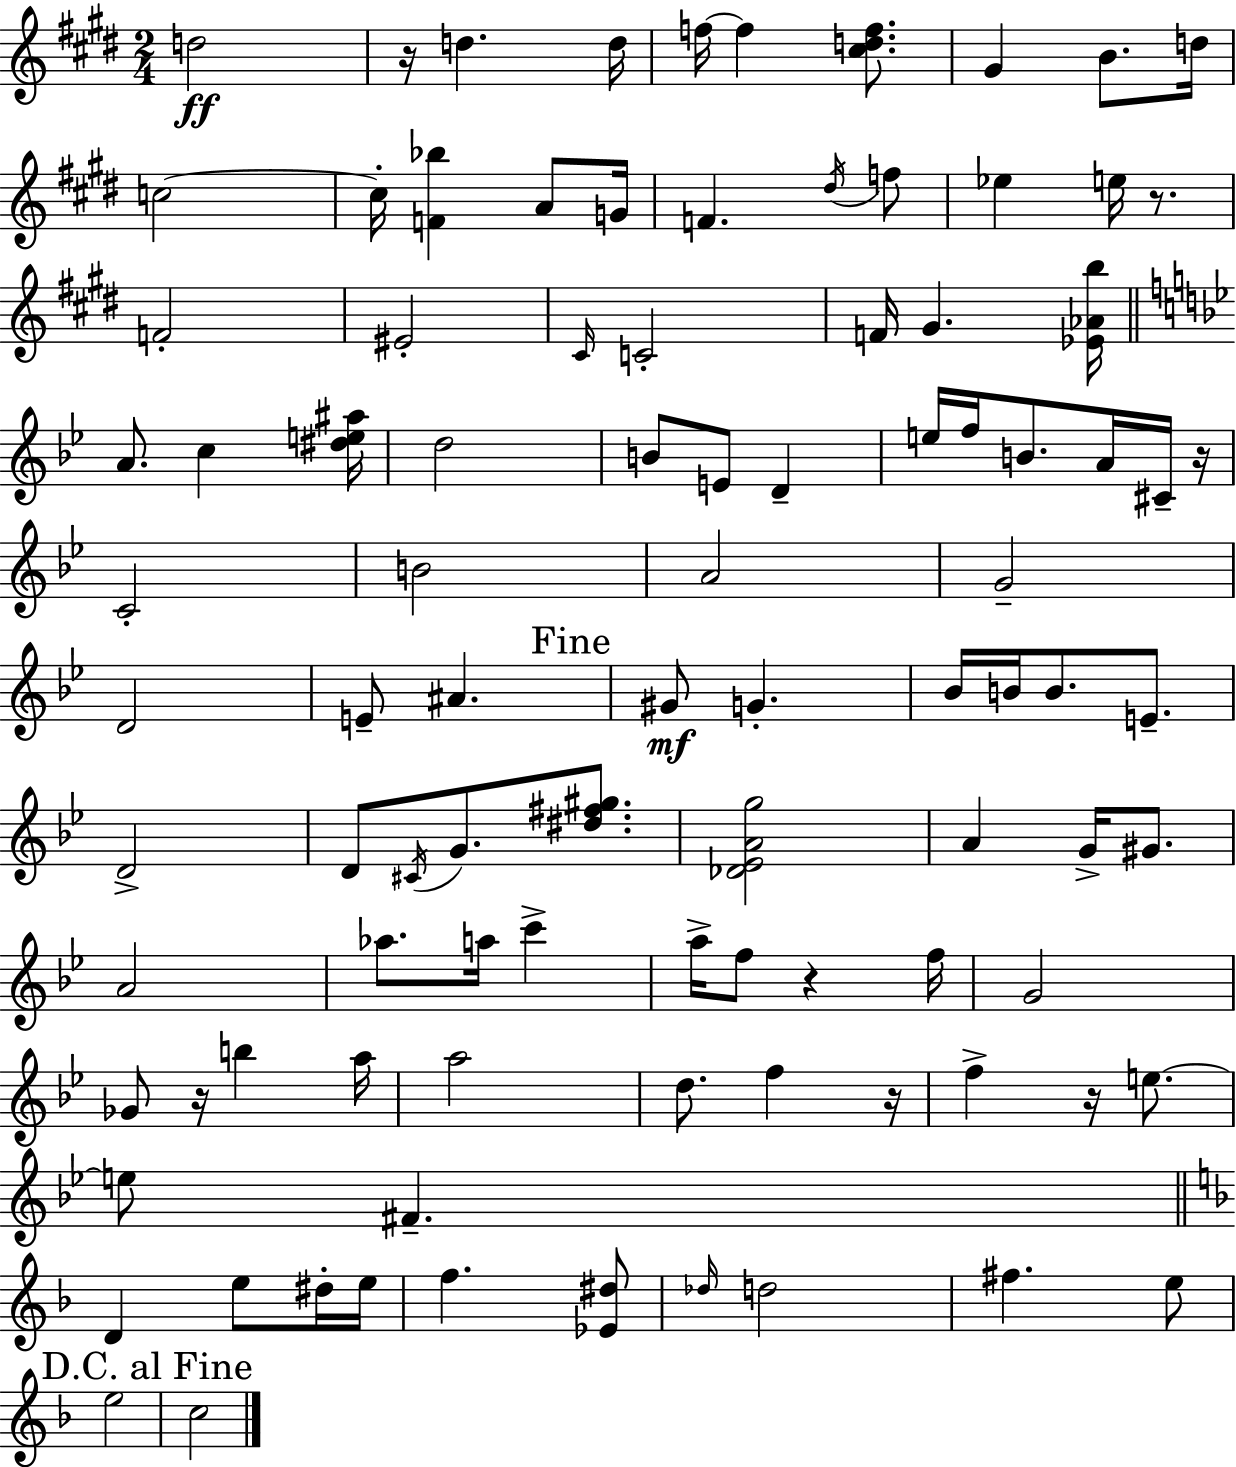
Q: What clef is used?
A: treble